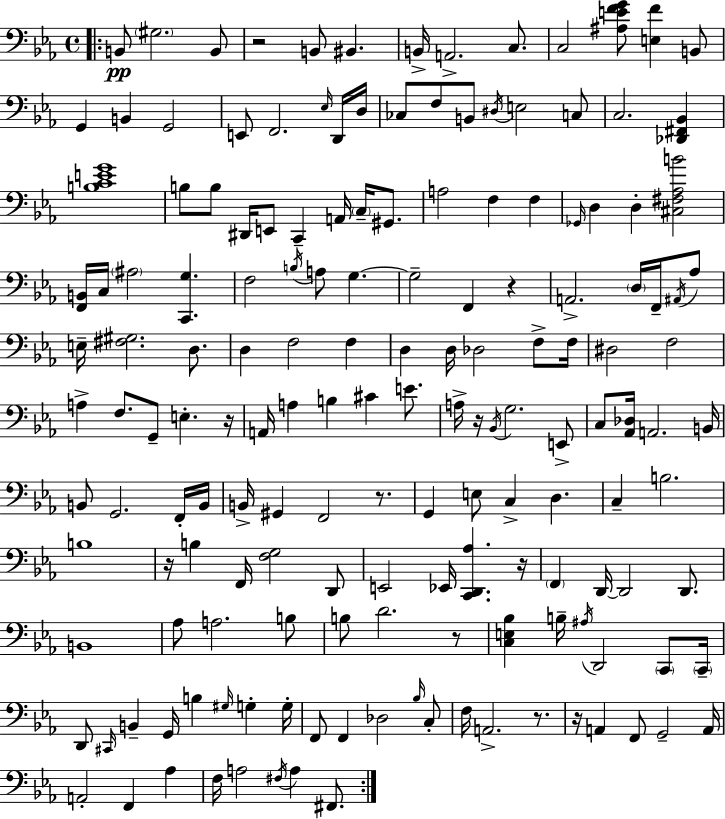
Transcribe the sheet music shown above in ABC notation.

X:1
T:
M:C
L:1/8
K:Cm clef=bass
|: !pp!=B,, ^G,6 =B,, | z4 =B,, ^B,,3 | !accent!=B,,/2 !accent!=A,,6 C,3/2 | C,4 [^A,=EFG] [=E,F]2 =B,, |
G,,2 =B,,2 G,,4 | =E,, F,,6 {_E,/2} D,,/2 D,/2 | _C, F, =B,, {/^D,/2} =E,4 =C, | C,6 [_D,,^F,,B,,]2 |
[=B,C=EG]8 | =B, =B, ^D,,/2 =E,, !tenuto!C,,2 =A,,/2 !tenuto!C,/2 ^G,,3/2 | =A,4 F,2 F,2 | {_G,,/2} D,2 .D,2 [^C,^F,A,=B]4 |
[F,,=B,,]/2 C,/2 ^A,4 [C,,G,]3 | F,4 {/=B,/2} =A, G,3- | !tenuto!G,4 F,,2 z2 | !accent!=A,,6 D,/2 !tenuto!F,,/2 {/^A,,/2} _A, |
!tenuto!=E,/2 [^F,^G,]6 D,3/2 | D,2 F,4 F,2 | D,2 D,/2 _D,4 !accent!F, F,/2 | ^D,4 F,4 |
!accent!=A,2 F,3/2 !tenuto!G,, .=E,3 z/2 | =A,,/2 =A,2 =B,2 ^C2 =E3/2 | !accent!=A,/2 z/2 {/B,,/2} G,6 !accent!=E,, | C, [A,,_D,]/2 =A,,6 =B,,/2 |
=B,, G,,6 .F,,/2 =B,,/2 | !accent!=B,,/2 ^G,,2 F,,4 z3/2 | G,,2 =E, !accent!C,2 D,3 | !tenuto!C,2 =B,6 |
=B,8 | z/2 =B,2 F,,/2 [F,G,]4 D,, | =E,,4 _E,,/2 [C,,D,,A,]3 z/2 | F,,2 D,,/2- D,,4 D,,3/2 |
=B,,8 | A, =A,6 =B, | =B, D6 z | [C,=E,B,]2 !tenuto!=B,/2 {/^A,/2} D,,4 C,, !tenuto!C,,/2 |
D,, {^C,,/2} !tenuto!=B,,2 G,,/2 =B,2 {^G,/2} .=G,2 .=G,/2 | F,, F,,2 _D,4 {B,/2} .C, | F,/2 !accent!=A,,6 z3/2 | z/2 =A,,2 F,, !tenuto!G,,4 =A,,/2 |
.=A,,4 F,,2 _A,2 | F,/2 =A,4 {/^F,/2} =A,2 ^F,,3/2 :|